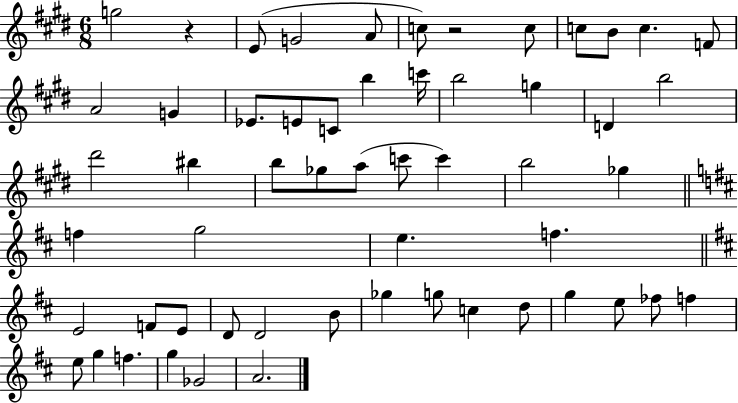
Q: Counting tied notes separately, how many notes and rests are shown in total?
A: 56